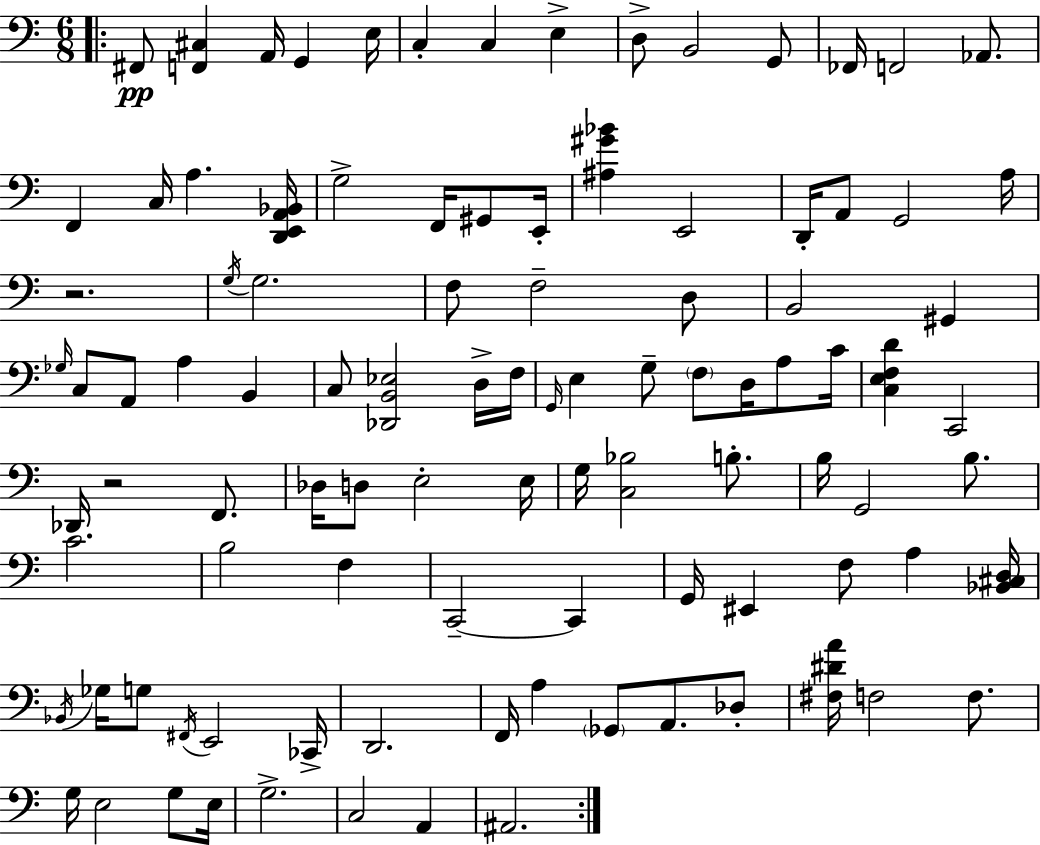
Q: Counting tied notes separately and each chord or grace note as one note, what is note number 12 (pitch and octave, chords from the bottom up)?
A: Fb2